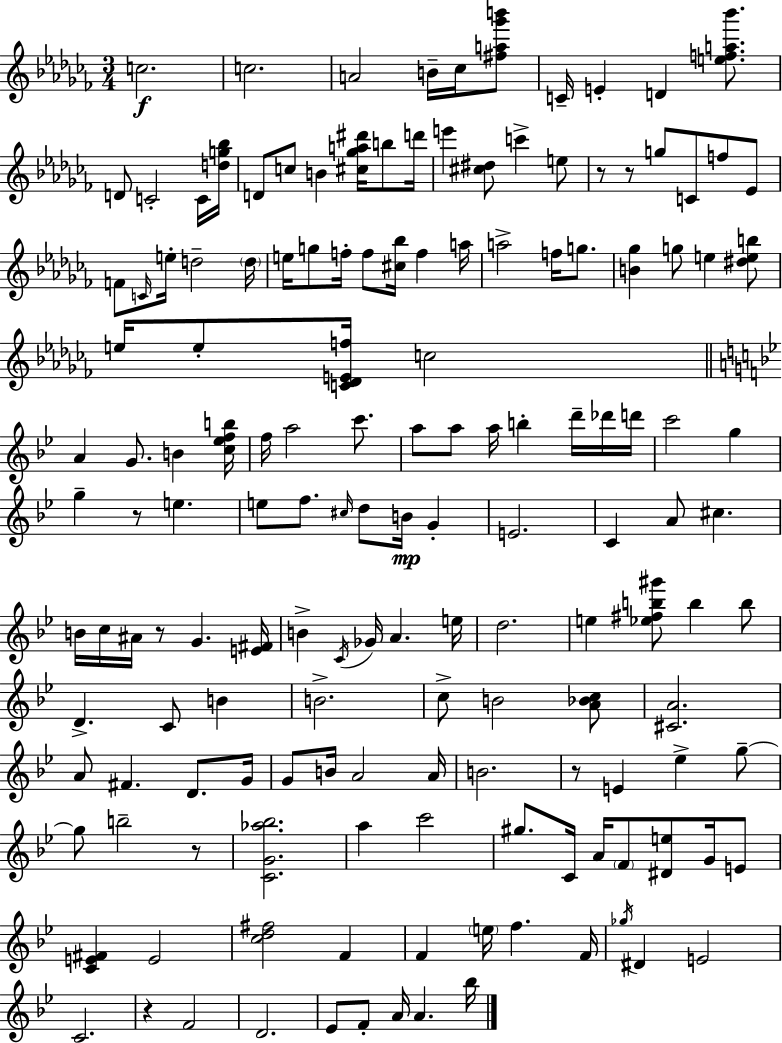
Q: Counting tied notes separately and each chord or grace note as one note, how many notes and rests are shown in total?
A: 152